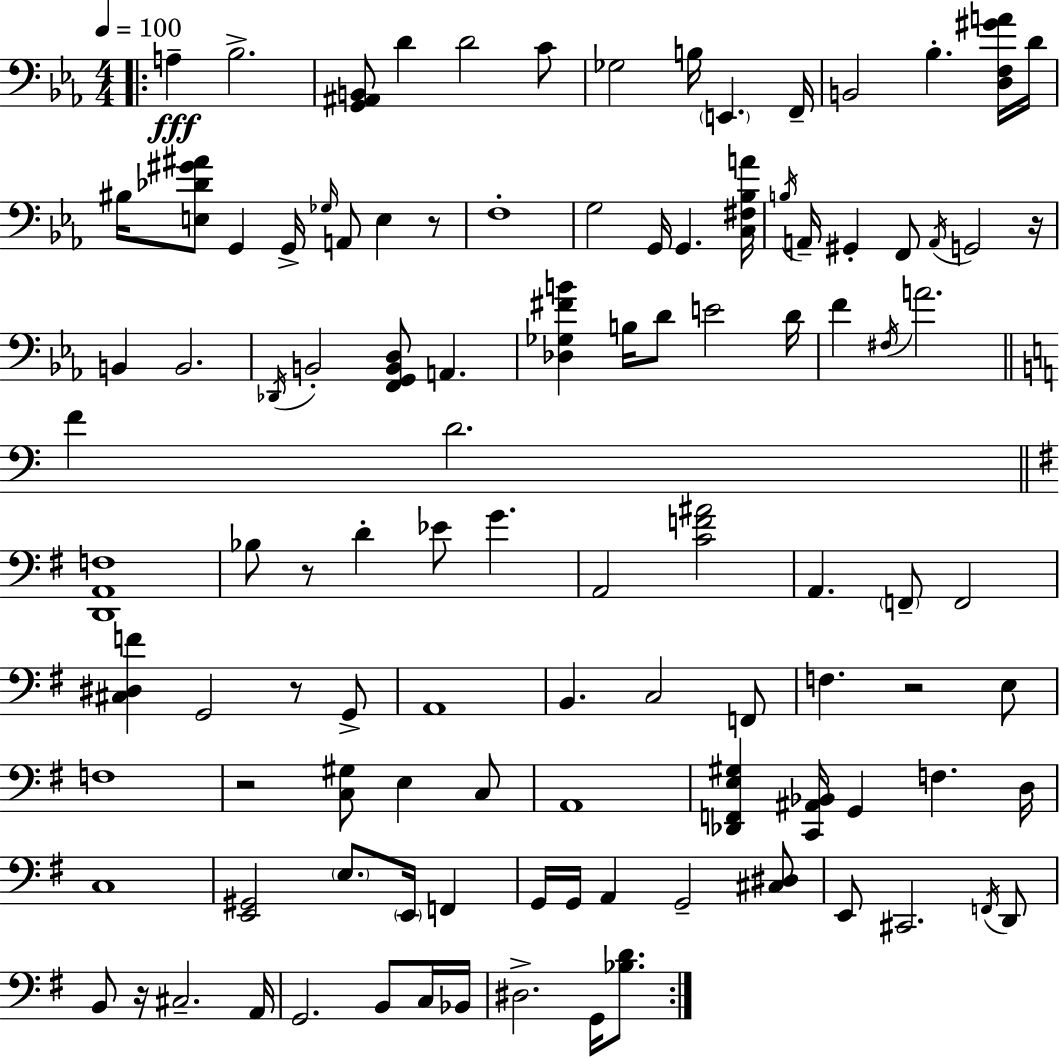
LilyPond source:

{
  \clef bass
  \numericTimeSignature
  \time 4/4
  \key ees \major
  \tempo 4 = 100
  \repeat volta 2 { \bar ".|:" a4--\fff bes2.-> | <g, ais, b,>8 d'4 d'2 c'8 | ges2 b16 \parenthesize e,4. f,16-- | b,2 bes4.-. <d f gis' a'>16 d'16 | \break bis16 <e des' gis' ais'>8 g,4 g,16-> \grace { ges16 } a,8 e4 r8 | f1-. | g2 g,16 g,4. <c fis bes a'>16 | \acciaccatura { b16 } a,16-- gis,4-. f,8 \acciaccatura { a,16 } g,2 r16 | \break b,4 b,2. | \acciaccatura { des,16 } b,2-. <f, g, b, d>8 a,4. | <des ges fis' b'>4 b16 d'8 e'2 d'16 | f'4 \acciaccatura { fis16 } a'2. | \break \bar "||" \break \key c \major f'4 d'2. | \bar "||" \break \key e \minor <d, a, f>1 | bes8 r8 d'4-. ees'8 g'4. | a,2 <c' f' ais'>2 | a,4. \parenthesize f,8-- f,2 | \break <cis dis f'>4 g,2 r8 g,8-> | a,1 | b,4. c2 f,8 | f4. r2 e8 | \break f1 | r2 <c gis>8 e4 c8 | a,1 | <des, f, e gis>4 <c, ais, bes,>16 g,4 f4. d16 | \break c1 | <e, gis,>2 \parenthesize e8. \parenthesize e,16 f,4 | g,16 g,16 a,4 g,2-- <cis dis>8 | e,8 cis,2. \acciaccatura { f,16 } d,8 | \break b,8 r16 cis2.-- a,16 | g,2. b,8 c16 bes,16 | dis2.-> g,16 <bes d'>8. | }
}